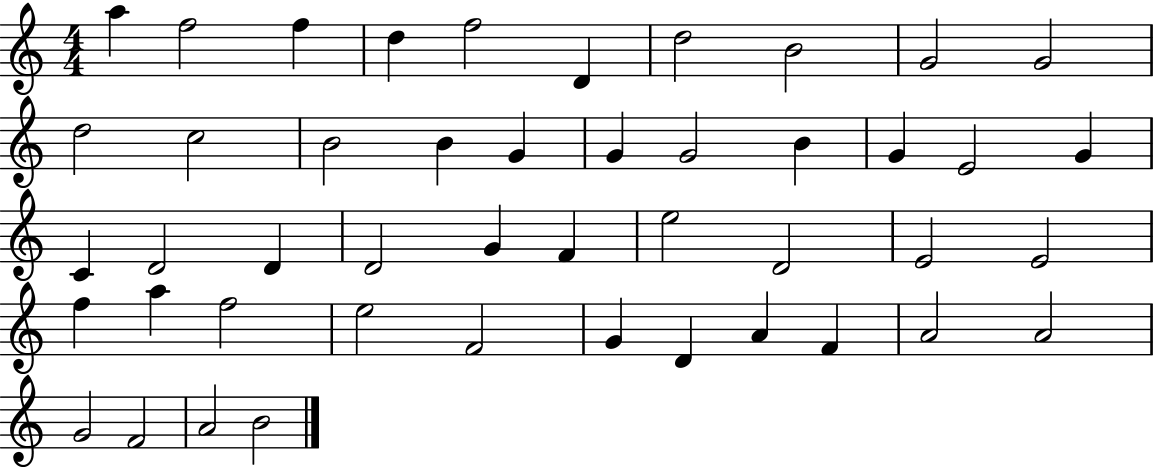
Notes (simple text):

A5/q F5/h F5/q D5/q F5/h D4/q D5/h B4/h G4/h G4/h D5/h C5/h B4/h B4/q G4/q G4/q G4/h B4/q G4/q E4/h G4/q C4/q D4/h D4/q D4/h G4/q F4/q E5/h D4/h E4/h E4/h F5/q A5/q F5/h E5/h F4/h G4/q D4/q A4/q F4/q A4/h A4/h G4/h F4/h A4/h B4/h